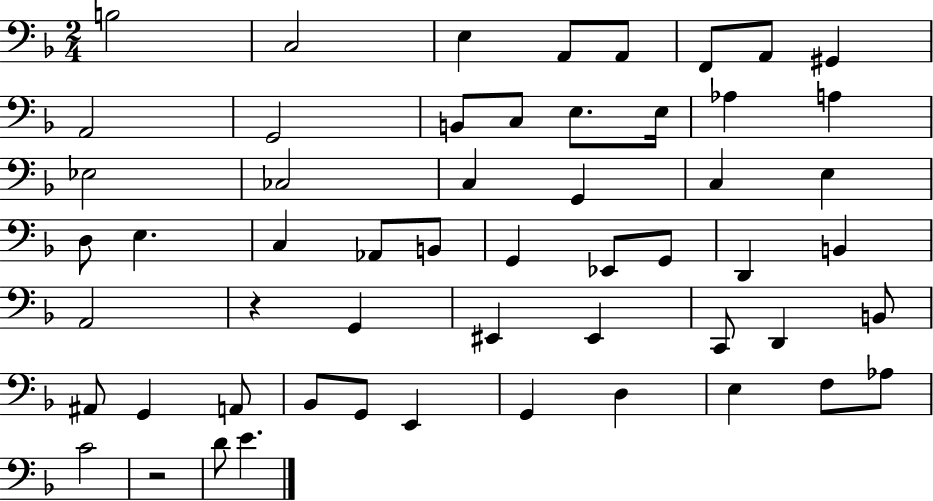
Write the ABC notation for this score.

X:1
T:
M:2/4
L:1/8
K:F clef=bass
=B,4 | C,4 | E,2 A,, A,, | F,, A,, ^G,,2 |
A,,4 | G,,4 | =B,, C, E,3/2 E,/2 | _A,2 =A,2 |
_E,4 | _C,4 | C,2 G,,2 | C,2 E,2 |
D, E,3 | C,2 _A,, =B,, | G,,2 _E,, G,, | D,,2 =B,,2 |
A,,4 | z2 G,,2 | ^E,,2 ^E,,2 | C,, D,,2 =B,, |
^A,, G,,2 =A,, | B,, G,, E,,2 | G,,2 D,2 | E,2 F, _A, |
C4 | z4 | D E3 |]